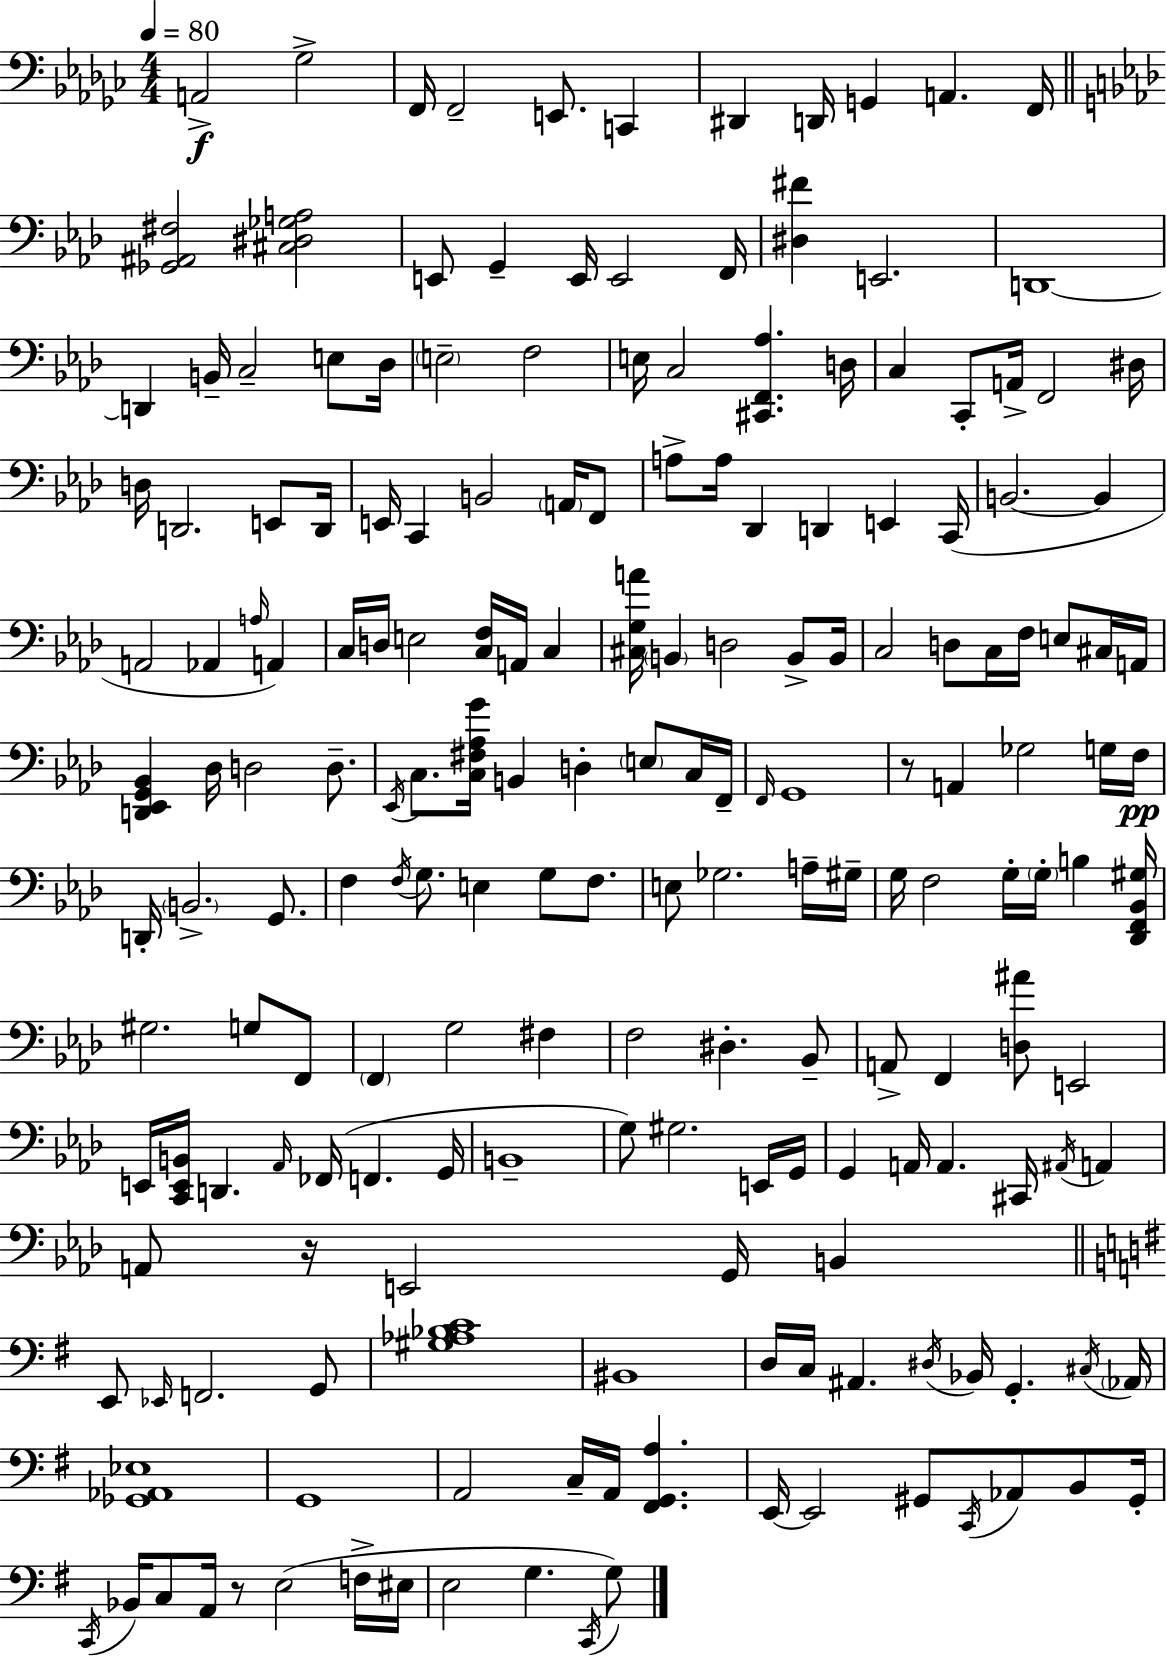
A2/h Gb3/h F2/s F2/h E2/e. C2/q D#2/q D2/s G2/q A2/q. F2/s [Gb2,A#2,F#3]/h [C#3,D#3,Gb3,A3]/h E2/e G2/q E2/s E2/h F2/s [D#3,F#4]/q E2/h. D2/w D2/q B2/s C3/h E3/e Db3/s E3/h F3/h E3/s C3/h [C#2,F2,Ab3]/q. D3/s C3/q C2/e A2/s F2/h D#3/s D3/s D2/h. E2/e D2/s E2/s C2/q B2/h A2/s F2/e A3/e A3/s Db2/q D2/q E2/q C2/s B2/h. B2/q A2/h Ab2/q {A3/s} A2/q C3/s D3/s E3/h [C3,F3]/s A2/s C3/q [C#3,G3,A4]/s B2/q D3/h B2/e B2/s C3/h D3/e C3/s F3/s E3/e C#3/s A2/s [D2,Eb2,G2,Bb2]/q Db3/s D3/h D3/e. {Eb2/s} C3/e. [C3,F#3,Ab3,G4]/s B2/q D3/q E3/e C3/s F2/s {F2/s} G2/w R/e A2/q Gb3/h G3/s F3/s D2/s B2/h. G2/e. F3/q {F3/s} G3/e. E3/q G3/e F3/e. E3/e Gb3/h. A3/s G#3/s G3/s F3/h G3/s G3/s B3/q [Db2,F2,Bb2,G#3]/s G#3/h. G3/e F2/e F2/q G3/h F#3/q F3/h D#3/q. Bb2/e A2/e F2/q [D3,A#4]/e E2/h E2/s [C2,E2,B2]/s D2/q. {Ab2/s} Fb2/s F2/q. G2/s B2/w G3/e G#3/h. E2/s G2/s G2/q A2/s A2/q. C#2/s {A#2/s} A2/q A2/e R/s E2/h G2/s B2/q E2/e {Eb2/s} F2/h. G2/e [G#3,Ab3,Bb3,C4]/w B#2/w D3/s C3/s A#2/q. {D#3/s} Bb2/s G2/q. {C#3/s} Ab2/s [Gb2,Ab2,Eb3]/w G2/w A2/h C3/s A2/s [F#2,G2,A3]/q. E2/s E2/h G#2/e {C2/s} Ab2/e B2/e G#2/s {C2/s} Bb2/s C3/e A2/s R/e E3/h F3/s E#3/s E3/h G3/q. {C2/s} G3/e